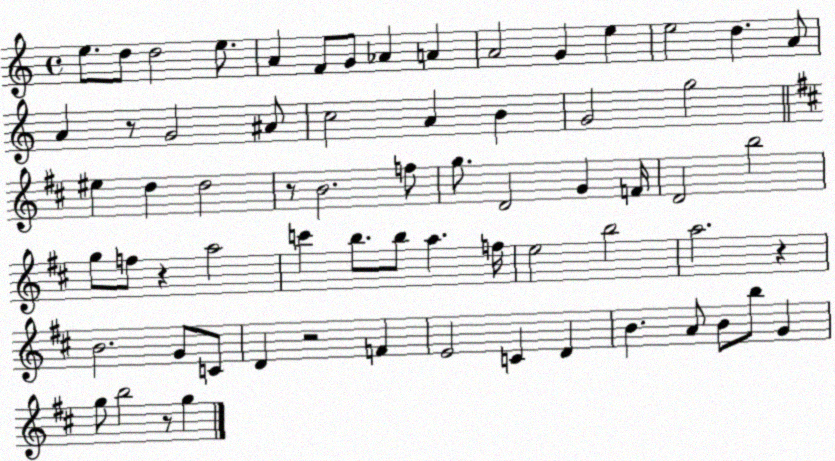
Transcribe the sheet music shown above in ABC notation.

X:1
T:
M:C
L:1/8
K:C
e3/2 d d4 e3/2 | A2 F G _A2 =A2 | A4 G2 e2 | e4 d3 A |
A2 z G4 ^A | c4 A2 B2 | G4 g4 ||
K:Bm
^e2 d2 d4 | z B6 =f | g3/2 D4 G2 =F/2 | D4 b4 |
g =f z2 a4 | =c'2 b3/2 b a3 =f/2 | e4 b4 | a6 z2 |
B6 G =C | D2 z4 =F2 | E4 =C2 D2 | B3 A B b G2 |
g b4 z g2 |]